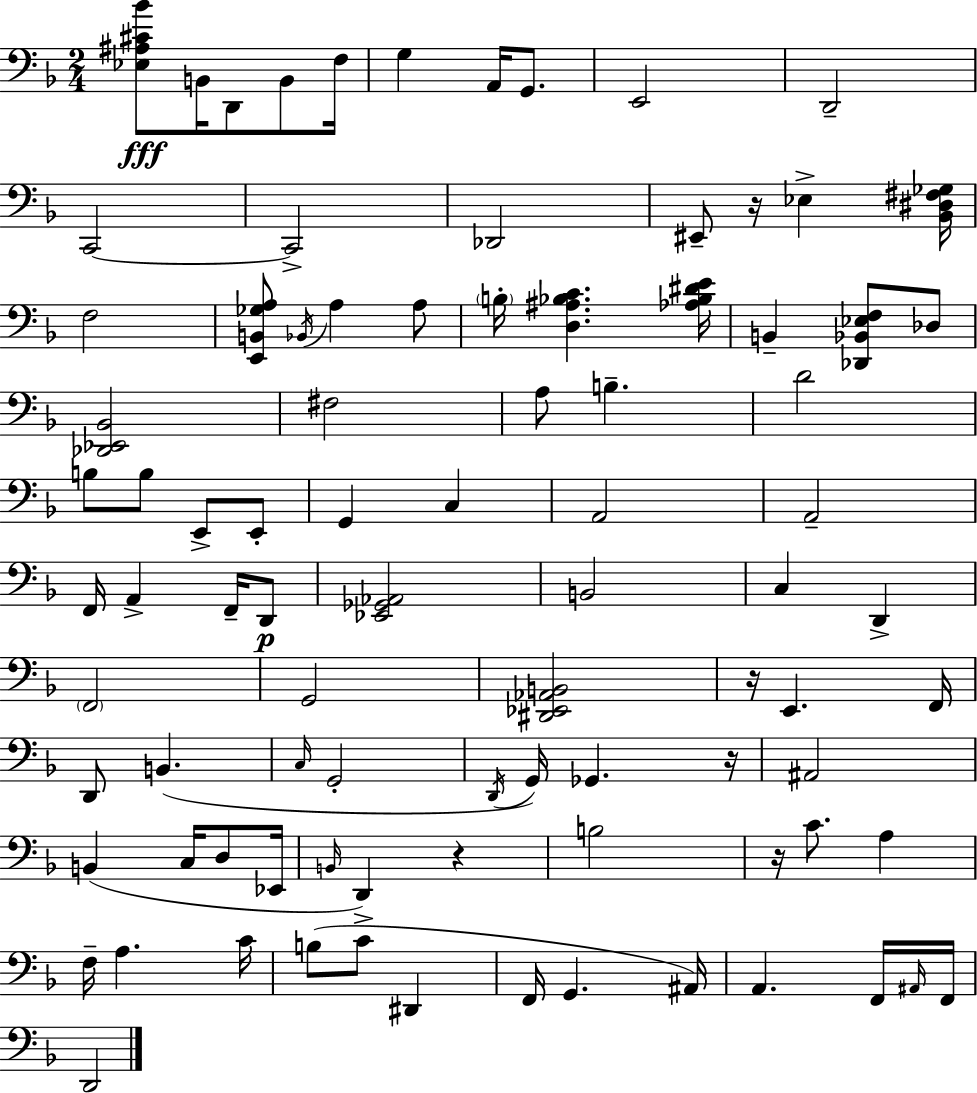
X:1
T:
M:2/4
L:1/8
K:F clef=bass
!fff![_E,^A,^CB] =B,,/2 D,, =B,, F,/2 | G,2 A,,/2 G,,3/2 | E,,4 | !tenuto!D,,4 |
C,,4- | !accent!C,,4 | _D,,4 | !tenuto!^E,, z/2 !accent!_E,2 [B,,^D,^F,_G,]/2 |
F,4 | [E,,=B,,_G,A,] {/_B,,/2} A,2 A, | .=B,/2 [D,^A,_B,C]3 [_A,_B,^DE]/2 | !tenuto!=B,,2 [_D,,_B,,_E,F,] _D, |
[_D,,_E,,B,,]4 | ^F,4 | A, !tenuto!=B,3 | D4 |
=B, =B, !accent!E,, .E,, | G,,2 C,2 | A,,4 | !tenuto!A,,4 |
F,,/2 !accent!A,,2 !tenuto!F,,/2 !p!D,, | [_E,,_G,,_A,,]4 | =B,,4 | C,2 !accent!D,,2 |
F,,4 | G,,4 | [^D,,_E,,_A,,=B,,]4 | z/2 E,,3 F,,/2 |
D,, (=B,,3 | {C,/2} .G,,4 | {/D,,/2} G,,/2) _G,,3 z/2 | ^A,,4 |
(=B,,2 C,/2 D, _E,,/2 | {=B,,/2} D,,2) z2 | =B,4 | z/2 C3/2 A,2 |
!tenuto!F,/2 A,3 C/2 | (=B, !accent!C ^D,,2 | F,,/2 G,,3 ^A,,/2) | A,,3 F,,/2 {^A,,/2} F,,/2 |
D,,4 |]